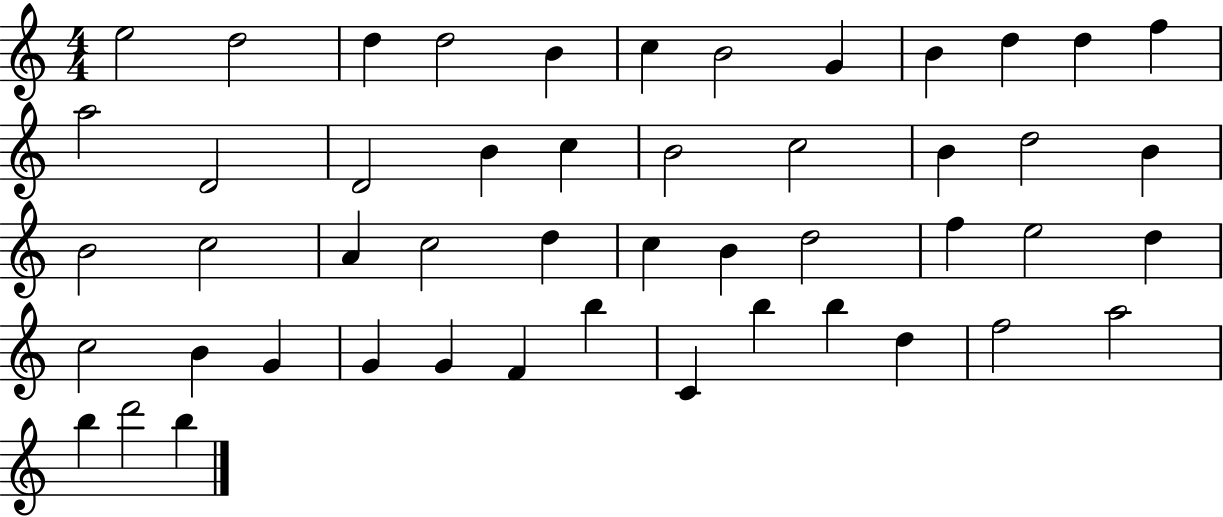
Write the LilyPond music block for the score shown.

{
  \clef treble
  \numericTimeSignature
  \time 4/4
  \key c \major
  e''2 d''2 | d''4 d''2 b'4 | c''4 b'2 g'4 | b'4 d''4 d''4 f''4 | \break a''2 d'2 | d'2 b'4 c''4 | b'2 c''2 | b'4 d''2 b'4 | \break b'2 c''2 | a'4 c''2 d''4 | c''4 b'4 d''2 | f''4 e''2 d''4 | \break c''2 b'4 g'4 | g'4 g'4 f'4 b''4 | c'4 b''4 b''4 d''4 | f''2 a''2 | \break b''4 d'''2 b''4 | \bar "|."
}